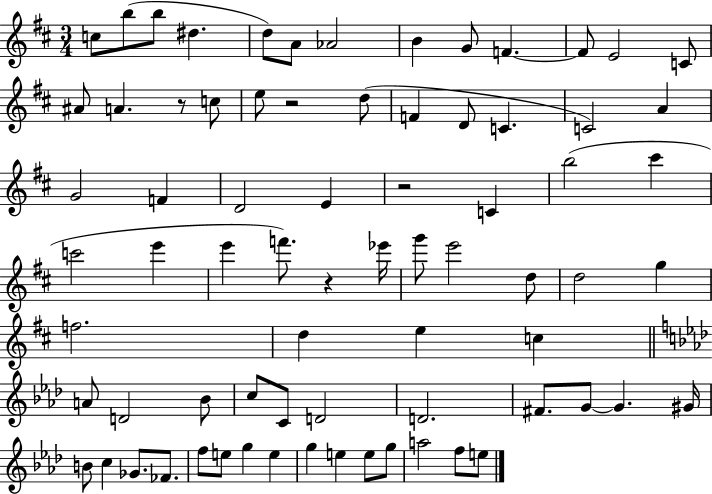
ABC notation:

X:1
T:
M:3/4
L:1/8
K:D
=c (b b ^d3 | d) A _A4 | B2 G =F3- | =F E4 =C |
^A =A3 z =c | e z4 (d | =F2 D =C3 | =C4) A2 |
G4 =F2 | D4 E2 | z4 =C2 | (b4 c'2 |
=c'4 e'2 | e'2 =f'3/2) z2 _e'/2 | g' e'4 d | d4 g2 |
=f6 | d2 e2 =c2 ||
K:Fm
=A =D4 B | c C =D4 | =D6 | ^F3/2 G- G3 ^G/2 |
=B c2 _G3/2 _F3/2 | f =e g2 =e2 | g2 =e2 =e g | =a4 f =e |]